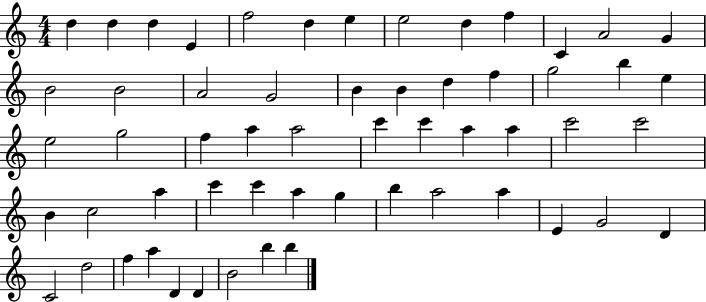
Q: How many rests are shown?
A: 0